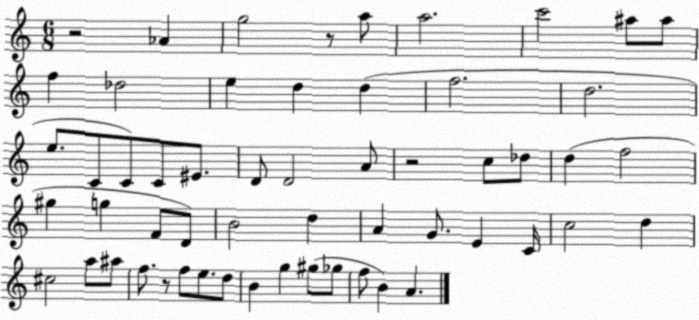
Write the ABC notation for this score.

X:1
T:
M:6/8
L:1/8
K:C
z4 _A2 | g4 z a | a6 | c'4 ^a ^a |
f2 _d4 | e2 d2 (d2 | f6 | d6 |
e3/2 C C) C ^E3/2 | D D4 A | z4 c _d | (d2 f4 |
^g2 =g2 F D) | B4 d2 | A2 G3/2 E2 C/2 | c4 d2 |
^c4 a ^a | f3/2 z f e3/2 d | B2 g2 (^g _g | f B2) A3 |]